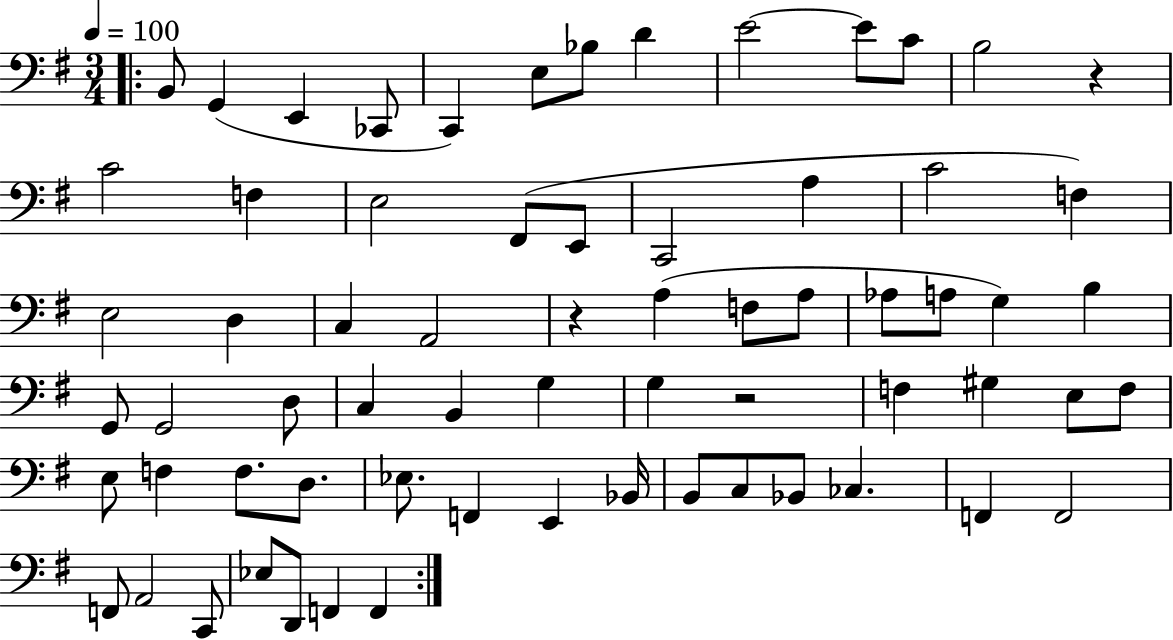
{
  \clef bass
  \numericTimeSignature
  \time 3/4
  \key g \major
  \tempo 4 = 100
  \repeat volta 2 { \bar ".|:" b,8 g,4( e,4 ces,8 | c,4) e8 bes8 d'4 | e'2~ e'8 c'8 | b2 r4 | \break c'2 f4 | e2 fis,8( e,8 | c,2 a4 | c'2 f4) | \break e2 d4 | c4 a,2 | r4 a4( f8 a8 | aes8 a8 g4) b4 | \break g,8 g,2 d8 | c4 b,4 g4 | g4 r2 | f4 gis4 e8 f8 | \break e8 f4 f8. d8. | ees8. f,4 e,4 bes,16 | b,8 c8 bes,8 ces4. | f,4 f,2 | \break f,8 a,2 c,8 | ees8 d,8 f,4 f,4 | }
}